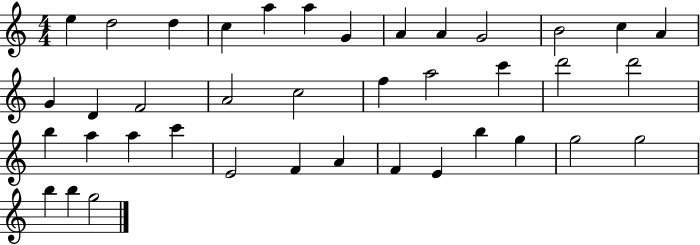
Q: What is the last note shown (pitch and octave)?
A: G5